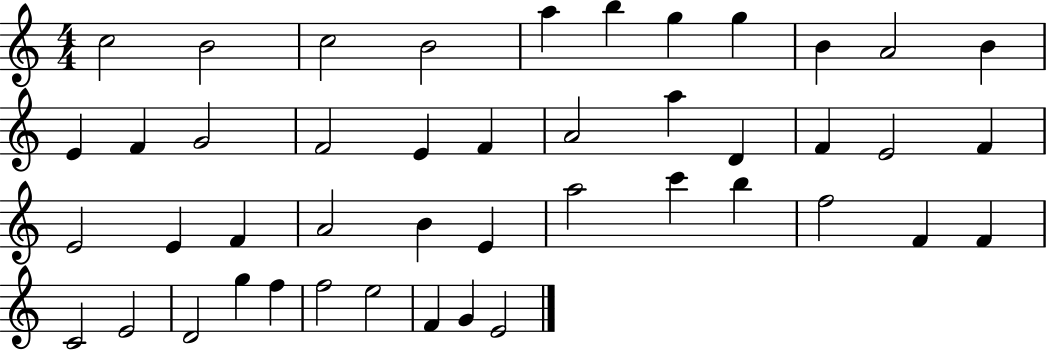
{
  \clef treble
  \numericTimeSignature
  \time 4/4
  \key c \major
  c''2 b'2 | c''2 b'2 | a''4 b''4 g''4 g''4 | b'4 a'2 b'4 | \break e'4 f'4 g'2 | f'2 e'4 f'4 | a'2 a''4 d'4 | f'4 e'2 f'4 | \break e'2 e'4 f'4 | a'2 b'4 e'4 | a''2 c'''4 b''4 | f''2 f'4 f'4 | \break c'2 e'2 | d'2 g''4 f''4 | f''2 e''2 | f'4 g'4 e'2 | \break \bar "|."
}